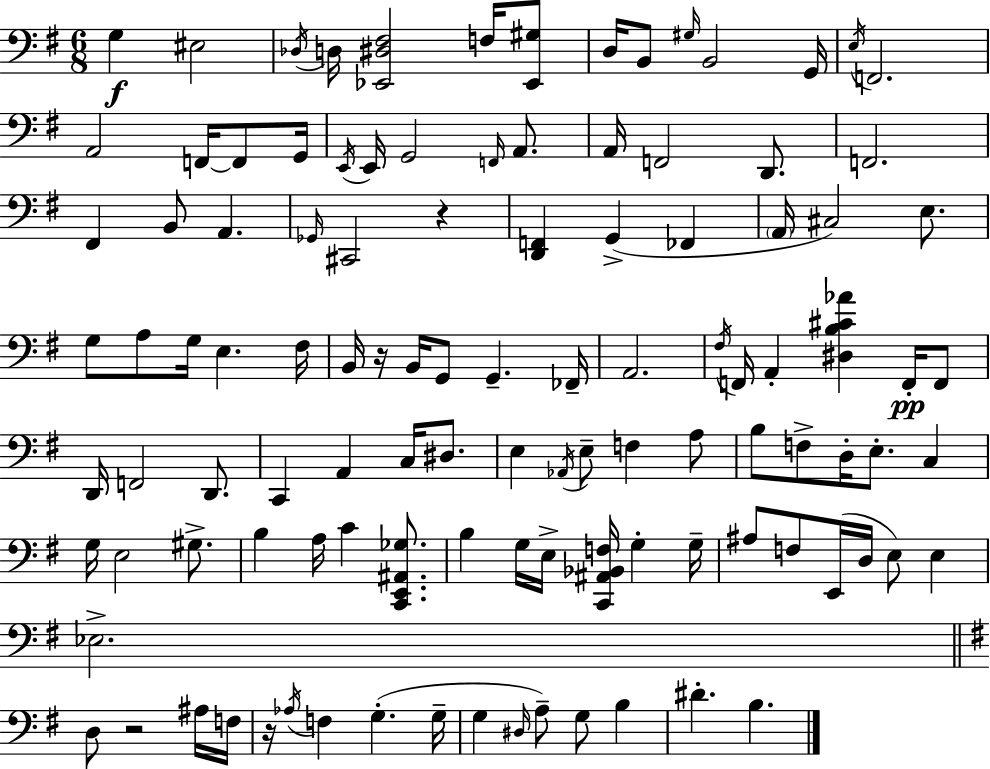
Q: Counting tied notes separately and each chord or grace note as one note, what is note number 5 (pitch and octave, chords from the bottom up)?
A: [Eb2,D#3,F#3]